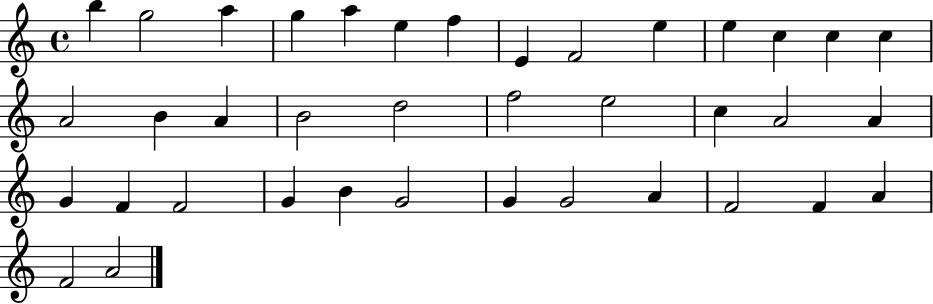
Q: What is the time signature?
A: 4/4